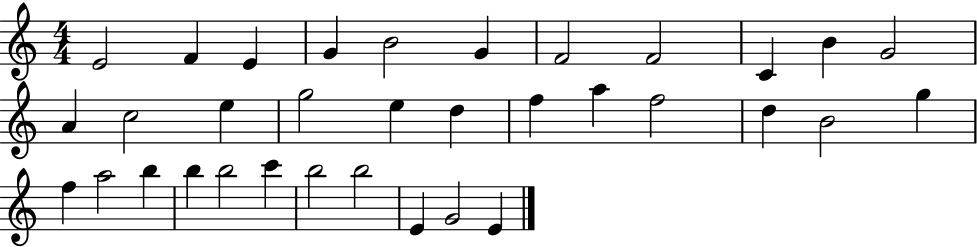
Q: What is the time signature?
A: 4/4